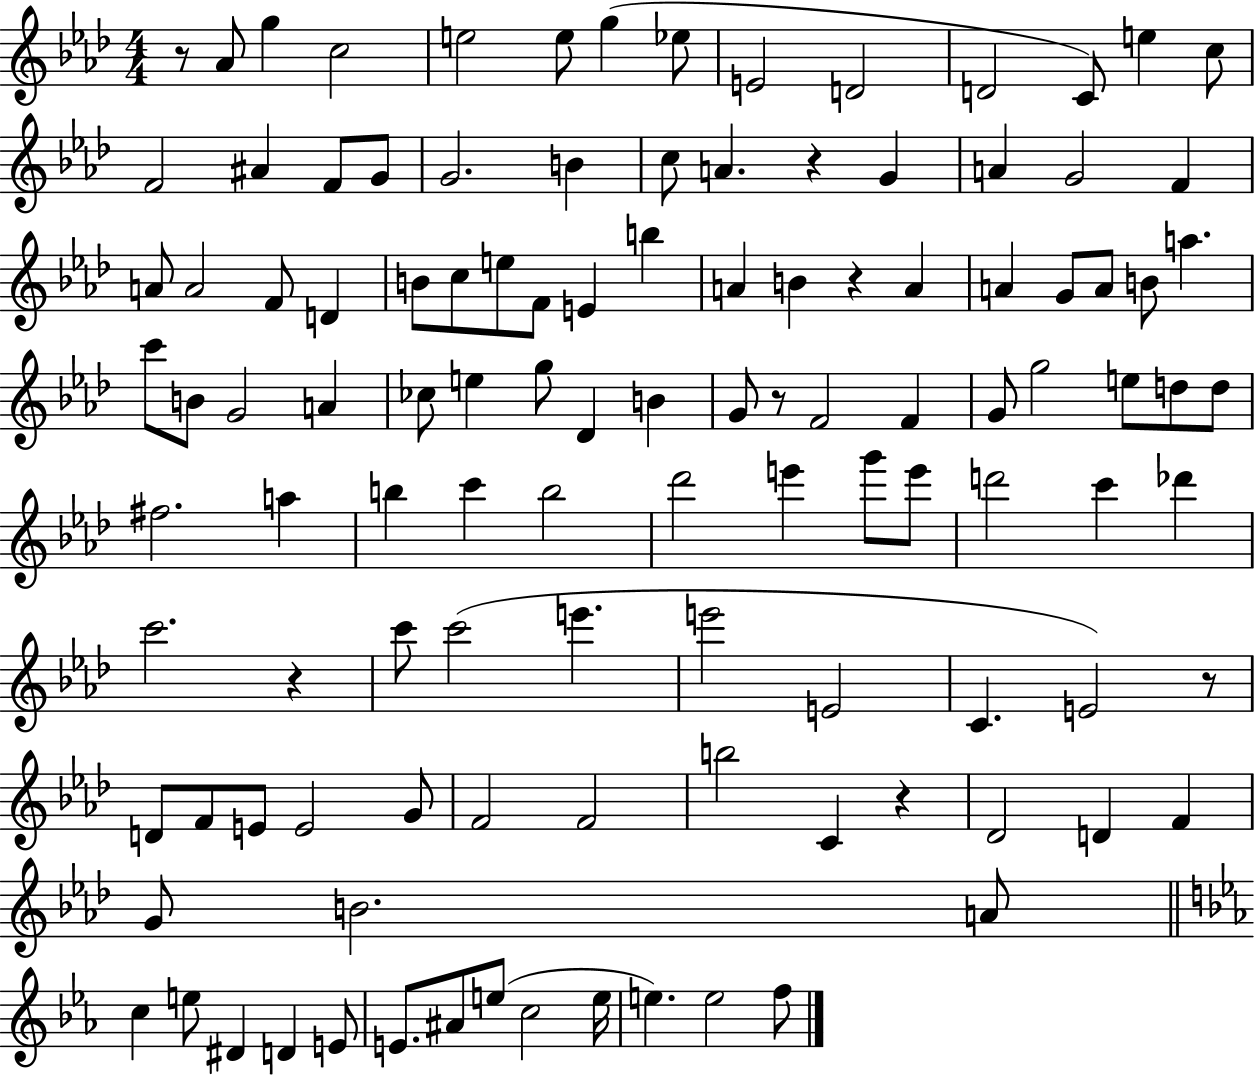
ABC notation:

X:1
T:
M:4/4
L:1/8
K:Ab
z A g2 c4 | =e4 =e (g2 _e | =E4 =D4 | =D4 C) =e2 c |
F4 ^A2 F G | G6 =B2 | c =A3 z2 G2 | =A2 G4 F2 |
=A =A4 F =D2 | =B c =e F =E2 =b2 | =A2 =B2 z2 =A2 | =A2 G =A =B =a3 |
c' =B G4 =A2 | _c =e2 g D2 =B2 | G z F4 F2 | G g4 =e =d =d |
^f6 =a2 | =b2 c'2 =b4 | d'4 =e'2 g' =e' | =d'4 c'2 _d'2 |
c'6 z2 | c' (c'4 =e'3 | =e'4 =E4 | C3 =E4) z |
=D F =E =E4 G | F4 F4 | =b4 C2 z2 | D4 =D2 F2 |
G =B6 =A ||
K:Eb
c2 =e ^D2 =D2 =E | =E3/2 ^A (=e c4 =e/2 | =e3) =e4 f |]